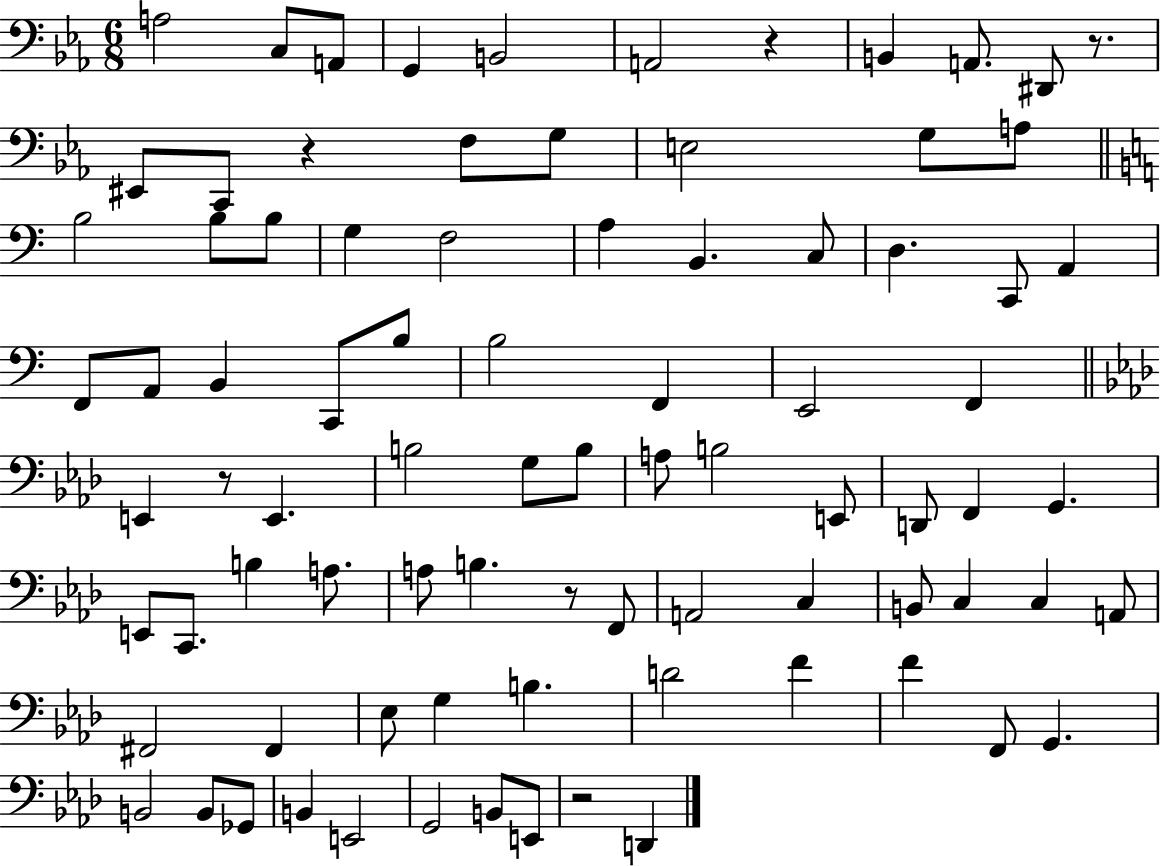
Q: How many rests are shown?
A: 6